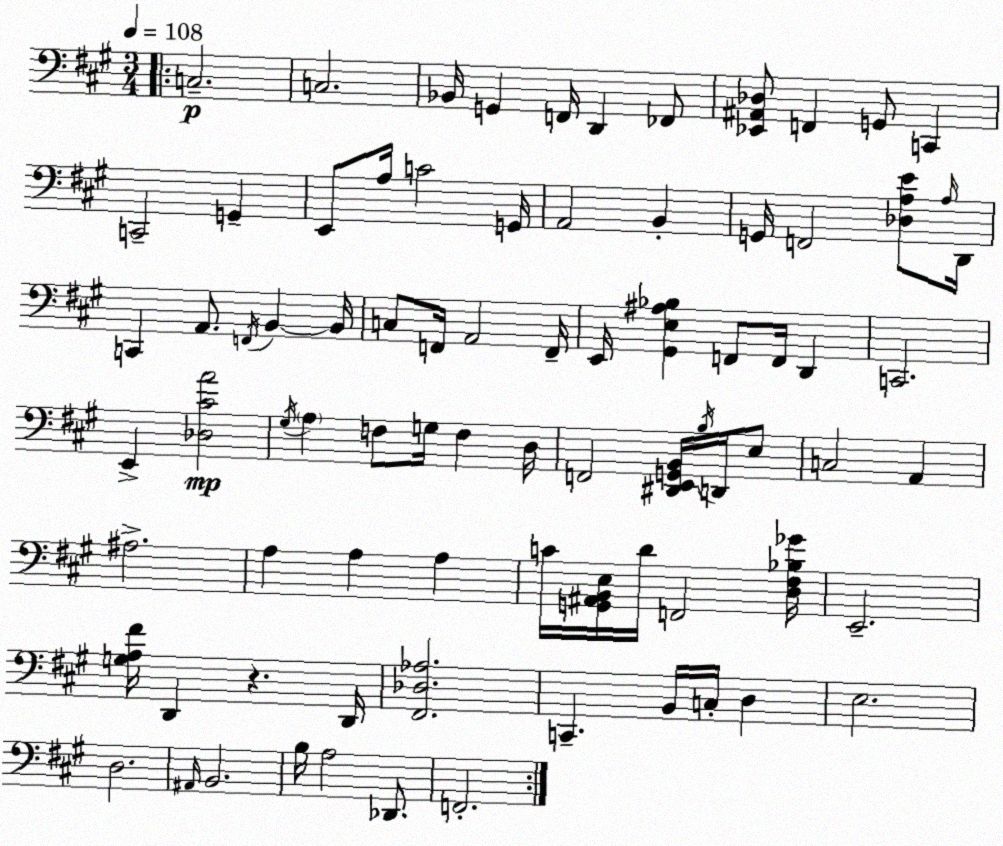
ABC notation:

X:1
T:
M:3/4
L:1/8
Q:1/4=108
K:A clef=bass
|: !p!!tenuto!=C,6 | =C,6 | _B,,/2 =G,,2 =F,,/2 D,,2 _F,, | [_E,,^A,,_D,] =F,,2 =G,, =C,,2 |
!tenuto!=C,,4 !tenuto!=G,,2 | E,, A,/2 =C4 =G,,/2 | A,,4 .B,,2 | =G,,/2 =F,,4 [_D,A,E] {A,/2} =D,,/2 |
=C,,2 A,,3/2 {/=F,,/2} B,,2- B,,/2 | =C, =F,,/2 A,,4 !tenuto!=F,,/2 | E,,/2 [G,,E,^A,_B,]2 =F,, =F,,/2 D,,2 | =C,,6 |
!accent!E,,2 !mp![_D,CA]4 | {/G,/2} A,2 =F, =G,/2 =F,2 D,/2 | =F,,4 [^D,,E,,=G,,B,,]/2 {/B,/2} =D,,/2 E, | =C,4 A,,2 |
!accent!^A,6 | A,2 A,2 A,2 | =C/2 [=G,,^A,,B,,E,]/2 D/2 =F,,4 [D,^F,_B,_G]/2 | !tenuto!E,,6 |
[=G,A,F]/2 D,,2 z3 D,,/2 | [F,,_D,_A,]6 | !tenuto!=C,,3 B,,/2 .=C,/2 D,2 | E,6 |
D,6 | {^A,,/2} B,,6 | B,/2 A,4 _D,,3/2 | .=F,,6 :|